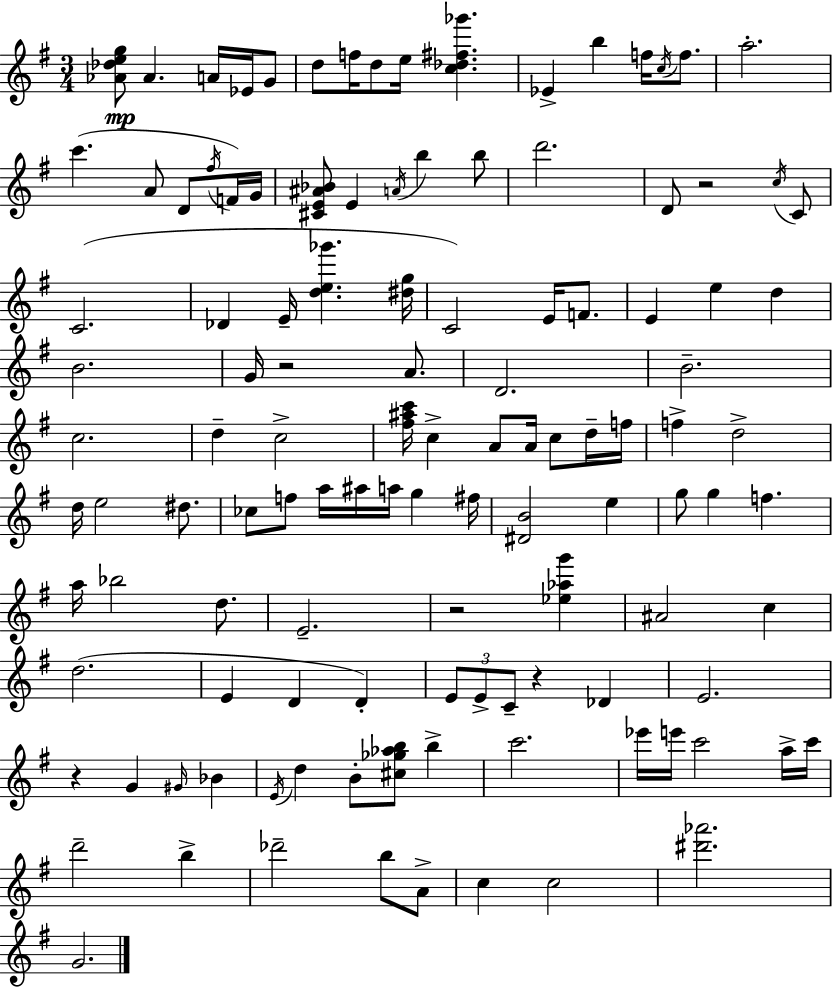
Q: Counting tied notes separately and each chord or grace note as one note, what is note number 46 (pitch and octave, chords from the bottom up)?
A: D4